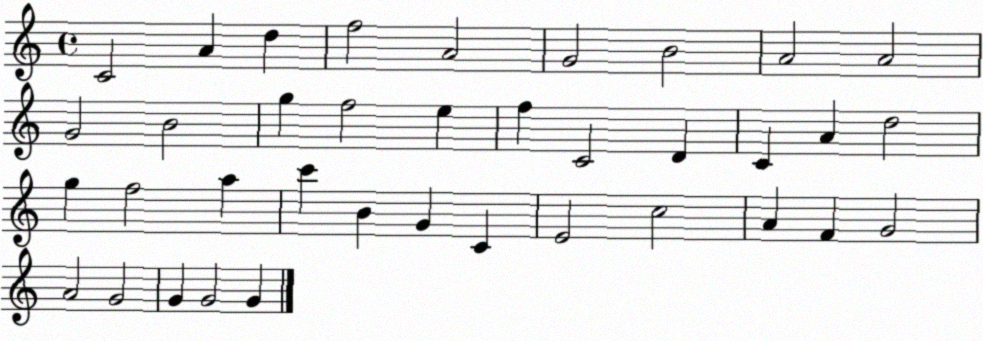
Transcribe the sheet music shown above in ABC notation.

X:1
T:
M:C
L:1/8
K:C
C4 A2 d2 | f4 A4 | G4 B4 | A4 A4 |
G4 B4 | g2 f4 e2 | f2 C4 D2 | C2 A2 d4 |
g2 f4 a2 | c'2 B2 G2 C2 | E4 c4 | A2 F2 G4 |
A4 G4 | G2 G4 G2 |]